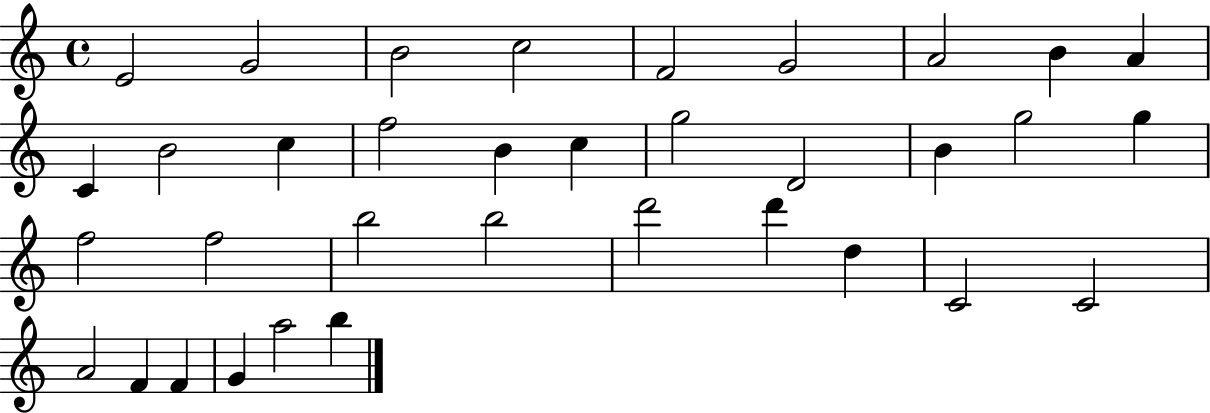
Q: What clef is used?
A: treble